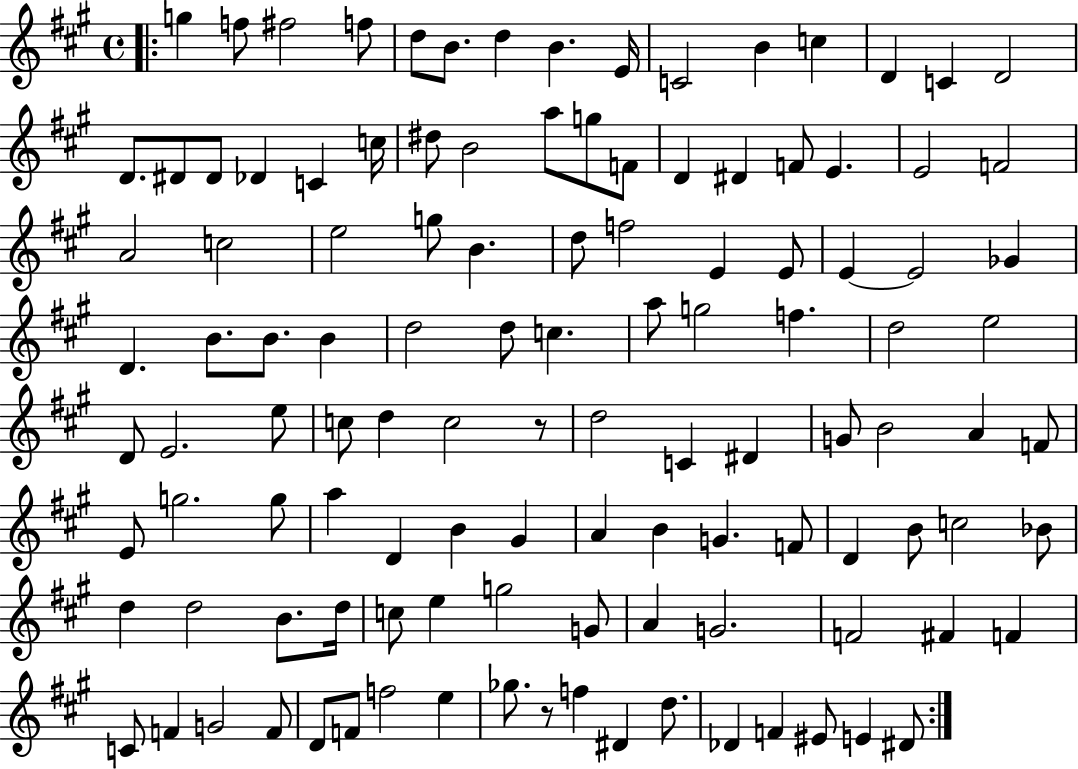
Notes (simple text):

G5/q F5/e F#5/h F5/e D5/e B4/e. D5/q B4/q. E4/s C4/h B4/q C5/q D4/q C4/q D4/h D4/e. D#4/e D#4/e Db4/q C4/q C5/s D#5/e B4/h A5/e G5/e F4/e D4/q D#4/q F4/e E4/q. E4/h F4/h A4/h C5/h E5/h G5/e B4/q. D5/e F5/h E4/q E4/e E4/q E4/h Gb4/q D4/q. B4/e. B4/e. B4/q D5/h D5/e C5/q. A5/e G5/h F5/q. D5/h E5/h D4/e E4/h. E5/e C5/e D5/q C5/h R/e D5/h C4/q D#4/q G4/e B4/h A4/q F4/e E4/e G5/h. G5/e A5/q D4/q B4/q G#4/q A4/q B4/q G4/q. F4/e D4/q B4/e C5/h Bb4/e D5/q D5/h B4/e. D5/s C5/e E5/q G5/h G4/e A4/q G4/h. F4/h F#4/q F4/q C4/e F4/q G4/h F4/e D4/e F4/e F5/h E5/q Gb5/e. R/e F5/q D#4/q D5/e. Db4/q F4/q E#4/e E4/q D#4/e